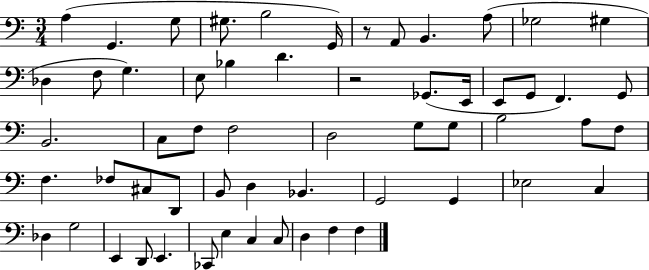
X:1
T:
M:3/4
L:1/8
K:C clef=bass
(A,2 G,,3 G, | ^G,3/2 B,4 =G,,/2) | z A,, B,,3 (A, | _G,4 ^G,2 |
_D,2 F, G,3) | E, _B,2 D3 | z4 (_G,,3/2 E,,/2 | E,, G,, F,,3) G,, |
B,,6 | C, F, F,4 | D,4 G, G, | B,4 A, F, |
F,3 _F, ^C, D,, | B,, D,2 _B,,3 | G,,4 G,,2 | _E,4 C,2 |
_D,2 G,4 | E,,2 D,, E,,3 | _C,, E,2 =C,2 =C, | D,2 F,2 F,2 |]